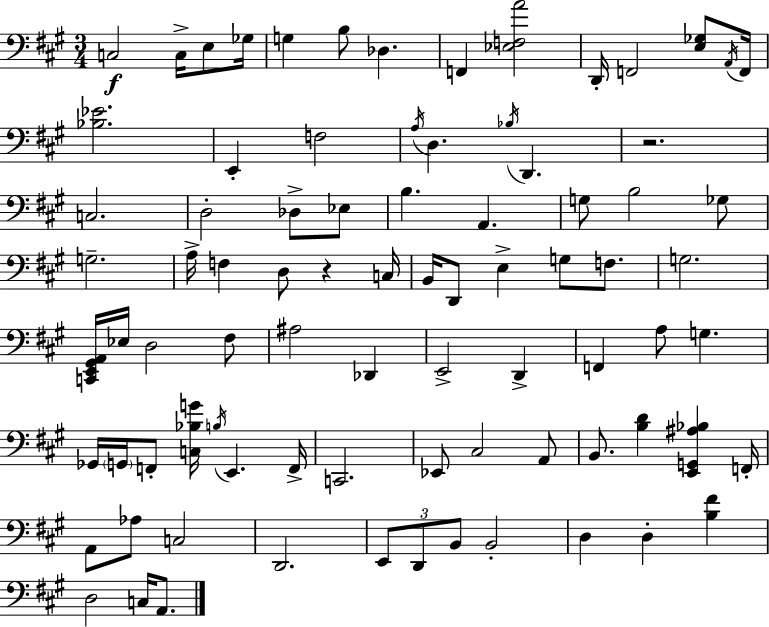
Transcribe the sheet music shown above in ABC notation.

X:1
T:
M:3/4
L:1/8
K:A clef=bass
!f!=C,4 !accent!=C,/2 E, _G,/2 | =G,2 B, _D,3 | =F,,2 [_E,=F,A]4 | .D,,/2 =F,,4 [E,_G,] {/A,,/2} =F,,/2 |
[_B,_E]6 | .E,,2 =F,4 | {/A,/2} D,3 {/_B,/2} D,,3 | z6 |
=C,6 | .D,4 !accent!_D, _E, | B,3 A,,3 | =G, B,4 _G, |
!tenuto!=G,6 | !accent!A,/2 =F,2 D, z2 =C,/2 | B,,/2 D,, !accent!E,2 =G, =F,3/2 | =G,6 |
[=C,,E,,G,,A,,]/2 _E,/2 D,4 F, | ^A,4 _D,,2 | !accent!E,,4 !accent!D,,2 | =F,,2 A, =G,3 |
_G,,/2 =G,,/2 .=F,, [=C,_B,=G]/2 {/=B,/2} E,,3 !accent!=F,,/2 | =C,,6 | _E,, C,4 A,, | B,,3/2 [B,D]2 [E,,=G,,^A,_B,]2 .=F,,/2 |
A,, _A, =C,4 | D,,6 | (3E,, D,, B,, .B,,4 | D,2 .D,2 [B,F]2 |
D,4 =C,/2 A,,3/2 |]